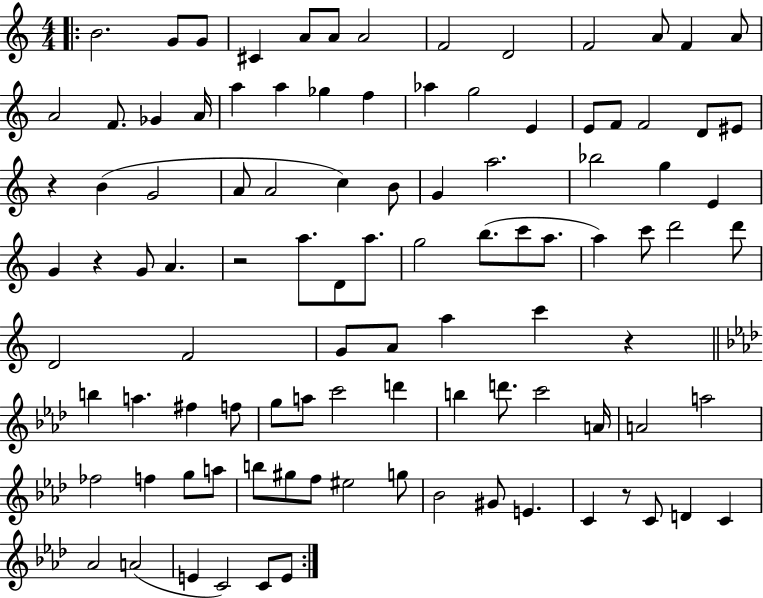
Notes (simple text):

B4/h. G4/e G4/e C#4/q A4/e A4/e A4/h F4/h D4/h F4/h A4/e F4/q A4/e A4/h F4/e. Gb4/q A4/s A5/q A5/q Gb5/q F5/q Ab5/q G5/h E4/q E4/e F4/e F4/h D4/e E#4/e R/q B4/q G4/h A4/e A4/h C5/q B4/e G4/q A5/h. Bb5/h G5/q E4/q G4/q R/q G4/e A4/q. R/h A5/e. D4/e A5/e. G5/h B5/e. C6/e A5/e. A5/q C6/e D6/h D6/e D4/h F4/h G4/e A4/e A5/q C6/q R/q B5/q A5/q. F#5/q F5/e G5/e A5/e C6/h D6/q B5/q D6/e. C6/h A4/s A4/h A5/h Fb5/h F5/q G5/e A5/e B5/e G#5/e F5/e E#5/h G5/e Bb4/h G#4/e E4/q. C4/q R/e C4/e D4/q C4/q Ab4/h A4/h E4/q C4/h C4/e E4/e